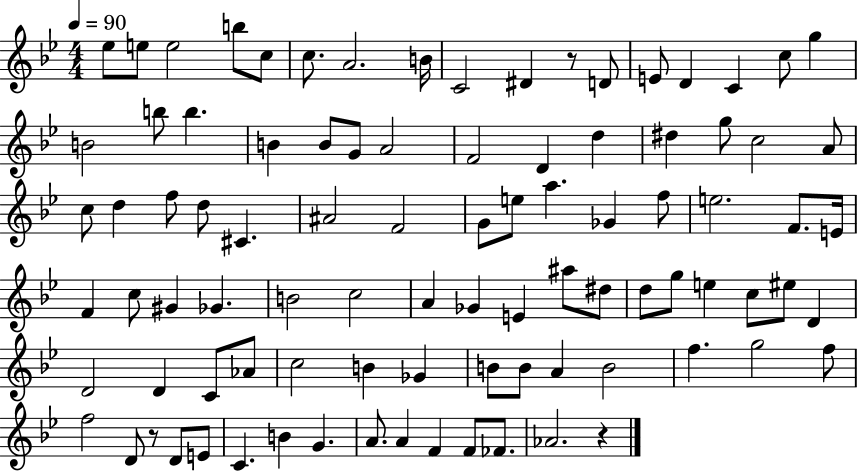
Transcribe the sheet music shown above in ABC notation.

X:1
T:
M:4/4
L:1/8
Q:1/4=90
K:Bb
e =e =e4 =b c | c3/2 A6 =B/2 | C4 ^D2 z =D | =E D2 C2 c g2 |
=B4 =b =b3 | =B2 =B G A4 | F4 D2 d2 | ^d2 g c4 A |
c d2 f d ^C3 | ^A4 F4 | G =e a3 _G2 f | =e6 F3/2 =E/2 |
F2 c ^G2 _G3 | =B4 c4 | A2 _G2 =E2 ^a ^d | d g =e2 c ^e D2 |
D4 D2 C _A | c4 =B2 _G2 | =B =B A2 =B4 | f3 g4 f |
f4 D z D =E | C3 =B2 G3 | A3/2 A2 F2 F _F3/2 | _A6 z2 |]